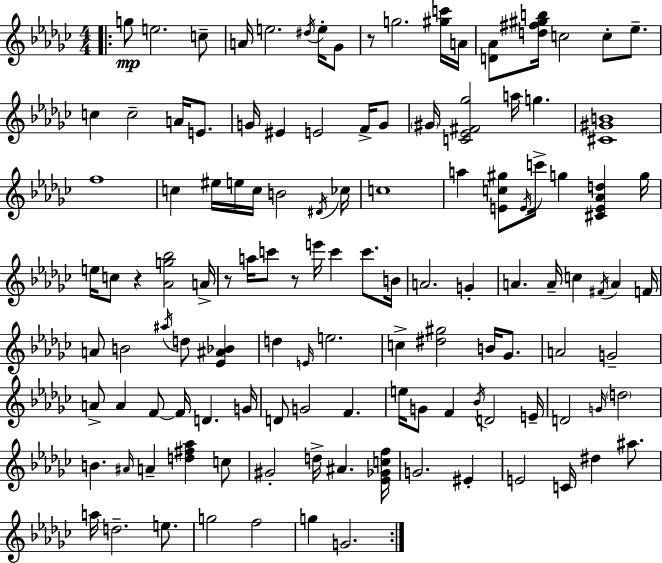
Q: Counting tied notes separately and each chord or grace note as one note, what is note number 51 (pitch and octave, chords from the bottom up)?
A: A5